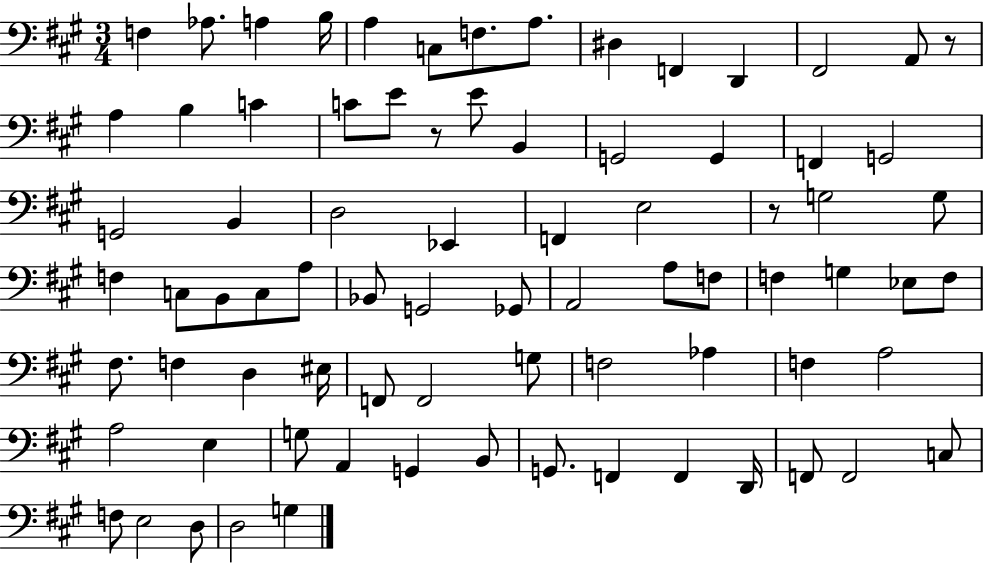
F3/q Ab3/e. A3/q B3/s A3/q C3/e F3/e. A3/e. D#3/q F2/q D2/q F#2/h A2/e R/e A3/q B3/q C4/q C4/e E4/e R/e E4/e B2/q G2/h G2/q F2/q G2/h G2/h B2/q D3/h Eb2/q F2/q E3/h R/e G3/h G3/e F3/q C3/e B2/e C3/e A3/e Bb2/e G2/h Gb2/e A2/h A3/e F3/e F3/q G3/q Eb3/e F3/e F#3/e. F3/q D3/q E#3/s F2/e F2/h G3/e F3/h Ab3/q F3/q A3/h A3/h E3/q G3/e A2/q G2/q B2/e G2/e. F2/q F2/q D2/s F2/e F2/h C3/e F3/e E3/h D3/e D3/h G3/q